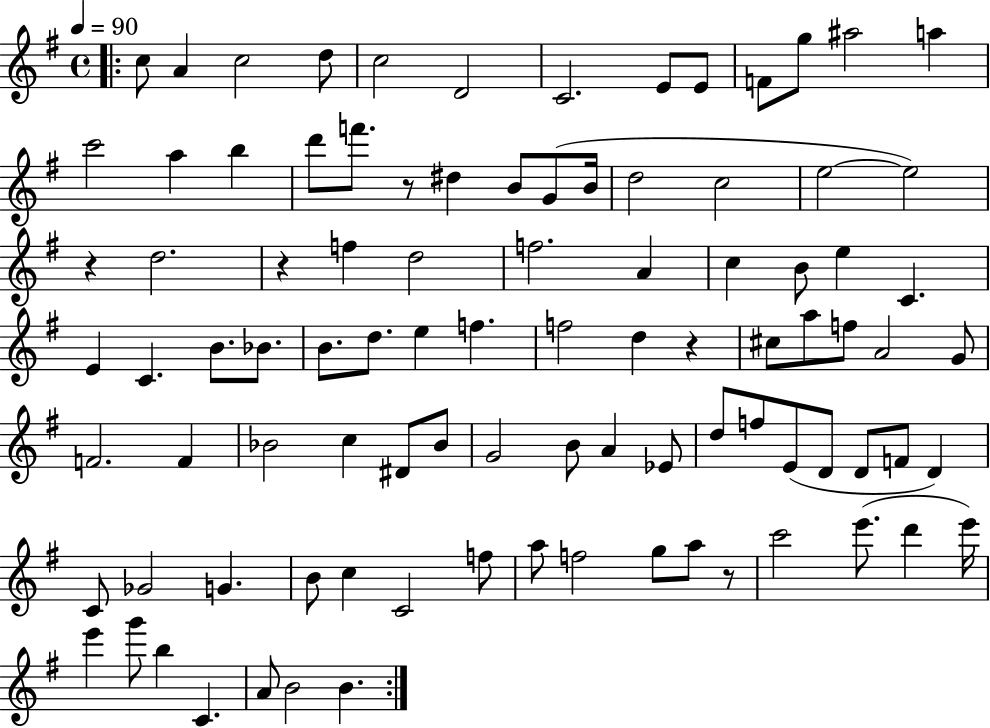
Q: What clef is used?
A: treble